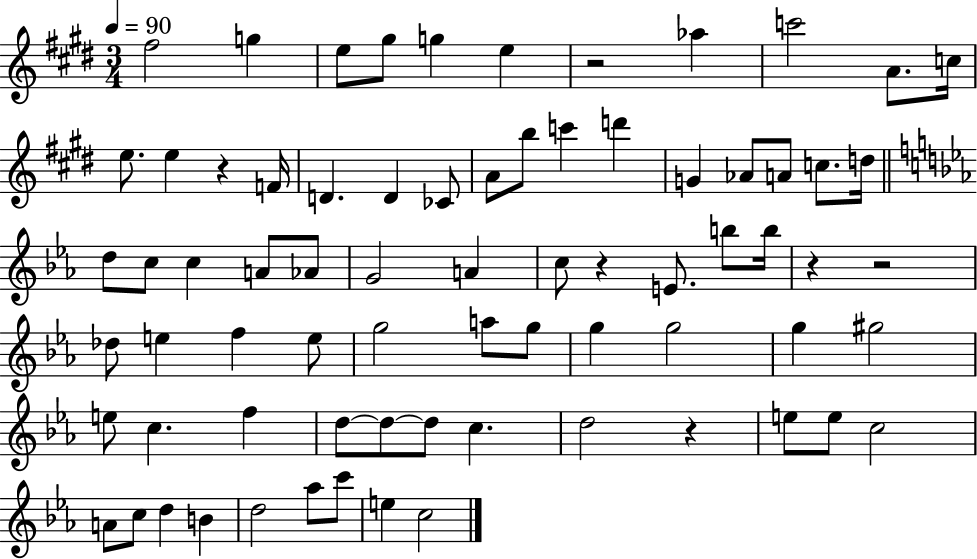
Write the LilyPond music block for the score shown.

{
  \clef treble
  \numericTimeSignature
  \time 3/4
  \key e \major
  \tempo 4 = 90
  fis''2 g''4 | e''8 gis''8 g''4 e''4 | r2 aes''4 | c'''2 a'8. c''16 | \break e''8. e''4 r4 f'16 | d'4. d'4 ces'8 | a'8 b''8 c'''4 d'''4 | g'4 aes'8 a'8 c''8. d''16 | \break \bar "||" \break \key ees \major d''8 c''8 c''4 a'8 aes'8 | g'2 a'4 | c''8 r4 e'8. b''8 b''16 | r4 r2 | \break des''8 e''4 f''4 e''8 | g''2 a''8 g''8 | g''4 g''2 | g''4 gis''2 | \break e''8 c''4. f''4 | d''8~ d''8~ d''8 c''4. | d''2 r4 | e''8 e''8 c''2 | \break a'8 c''8 d''4 b'4 | d''2 aes''8 c'''8 | e''4 c''2 | \bar "|."
}